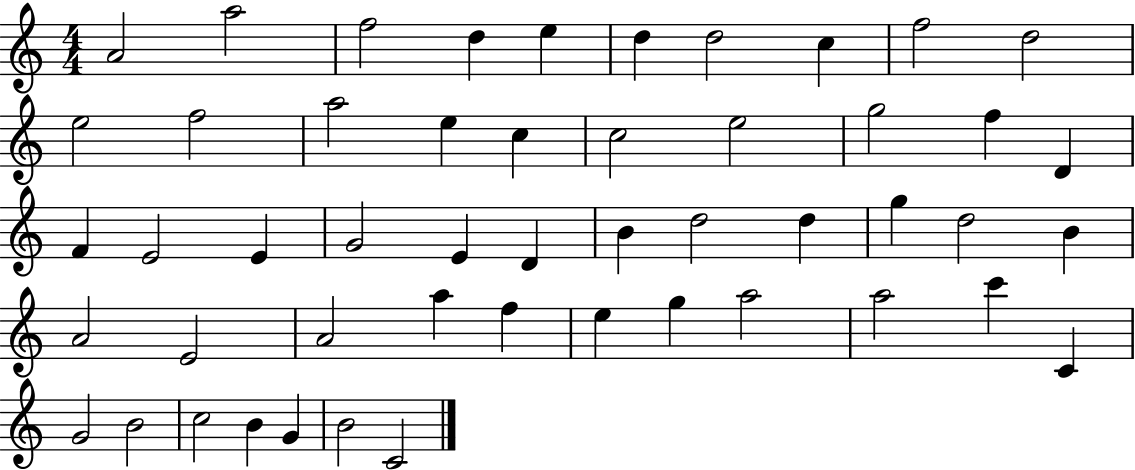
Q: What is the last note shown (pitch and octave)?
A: C4